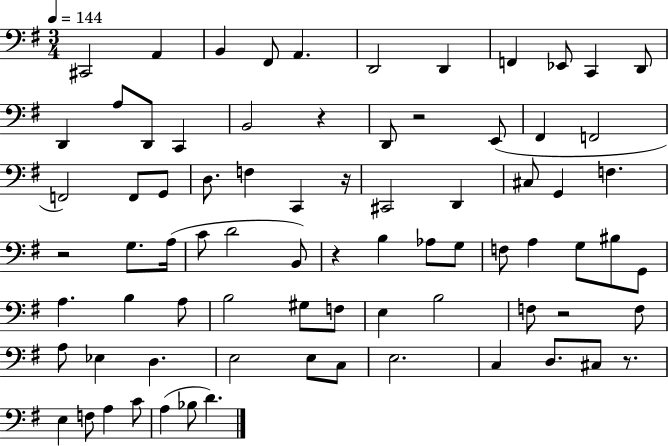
{
  \clef bass
  \numericTimeSignature
  \time 3/4
  \key g \major
  \tempo 4 = 144
  cis,2 a,4 | b,4 fis,8 a,4. | d,2 d,4 | f,4 ees,8 c,4 d,8 | \break d,4 a8 d,8 c,4 | b,2 r4 | d,8 r2 e,8( | fis,4 f,2 | \break f,2) f,8 g,8 | d8. f4 c,4 r16 | cis,2 d,4 | cis8 g,4 f4. | \break r2 g8. a16( | c'8 d'2 b,8) | r4 b4 aes8 g8 | f8 a4 g8 bis8 g,8 | \break a4. b4 a8 | b2 gis8 f8 | e4 b2 | f8 r2 f8 | \break a8 ees4 d4. | e2 e8 c8 | e2. | c4 d8. cis8 r8. | \break e4 f8 a4 c'8 | a4( bes8 d'4.) | \bar "|."
}